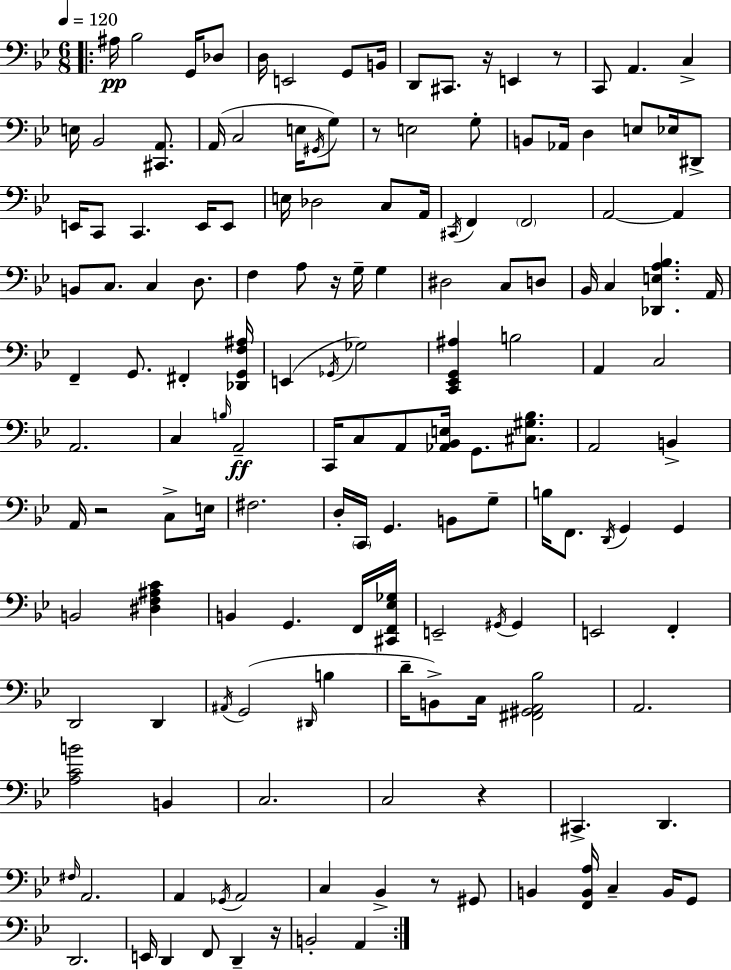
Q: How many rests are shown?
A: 8